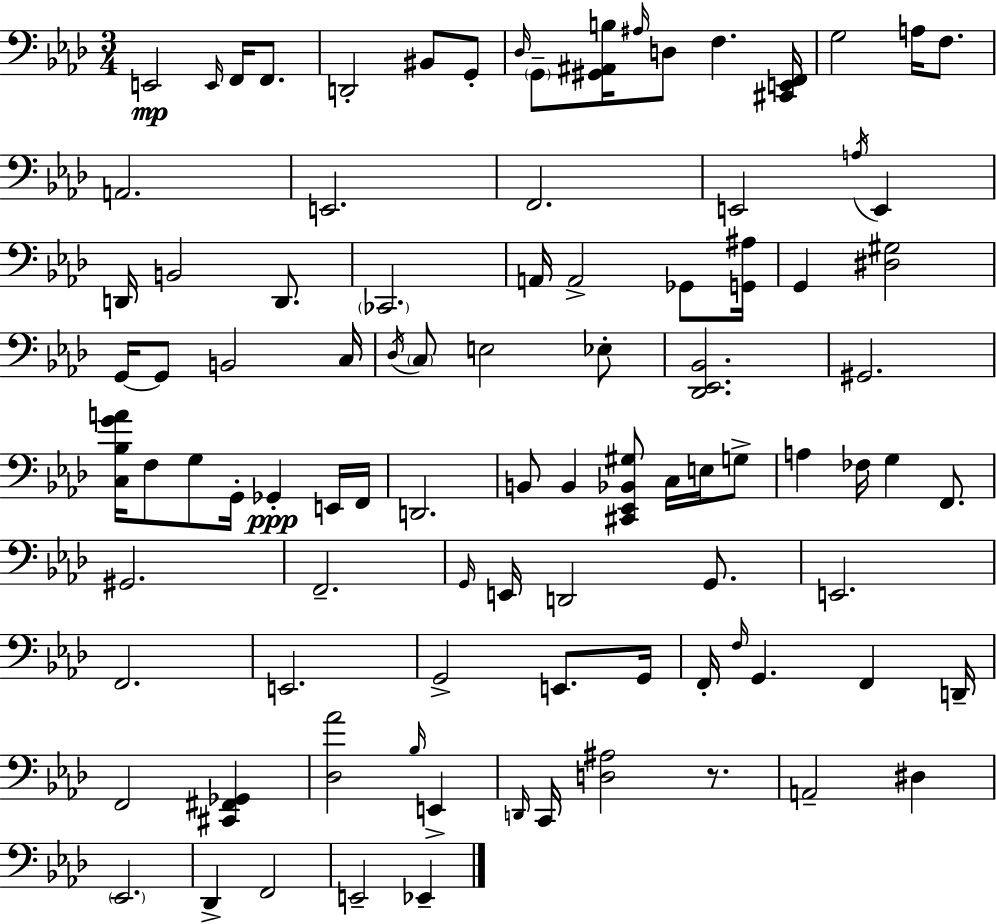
{
  \clef bass
  \numericTimeSignature
  \time 3/4
  \key aes \major
  e,2\mp \grace { e,16 } f,16 f,8. | d,2-. bis,8 g,8-. | \grace { des16 } \parenthesize g,8-- <gis, ais, b>16 \grace { ais16 } d8 f4. <cis, e, f,>16 | g2 a16 f8. | \break a,2. | e,2. | f,2. | e,2 \acciaccatura { a16 } e,4 | \break d,16 b,2 d,8. | \parenthesize ces,2. | a,16 a,2-> ges,8 <g, ais>16 | g,4 <dis gis>2 | \break g,16~ g,8 b,2 c16 | \acciaccatura { des16 } \parenthesize c8 e2 ees8-. | <des, ees, bes,>2. | gis,2. | \break <c bes g' a'>16 f8 g8 g,16-. ges,4-.\ppp e,16 f,16 | d,2. | b,8 b,4 <cis, ees, bes, gis>8 c16 e16 g8-> | a4 fes16 g4 f,8. | \break gis,2. | f,2.-- | \grace { g,16 } e,16 d,2 g,8. | e,2. | \break f,2. | e,2. | g,2-> e,8. g,16 | f,16-. \grace { f16 } g,4. f,4 d,16-- | \break f,2 <cis, fis, ges,>4 | <des aes'>2 \grace { bes16 } e,4-> | \grace { d,16 } c,16 <d ais>2 r8. | a,2-- dis4 | \break \parenthesize ees,2. | des,4-> f,2 | e,2-- ees,4-- | \bar "|."
}